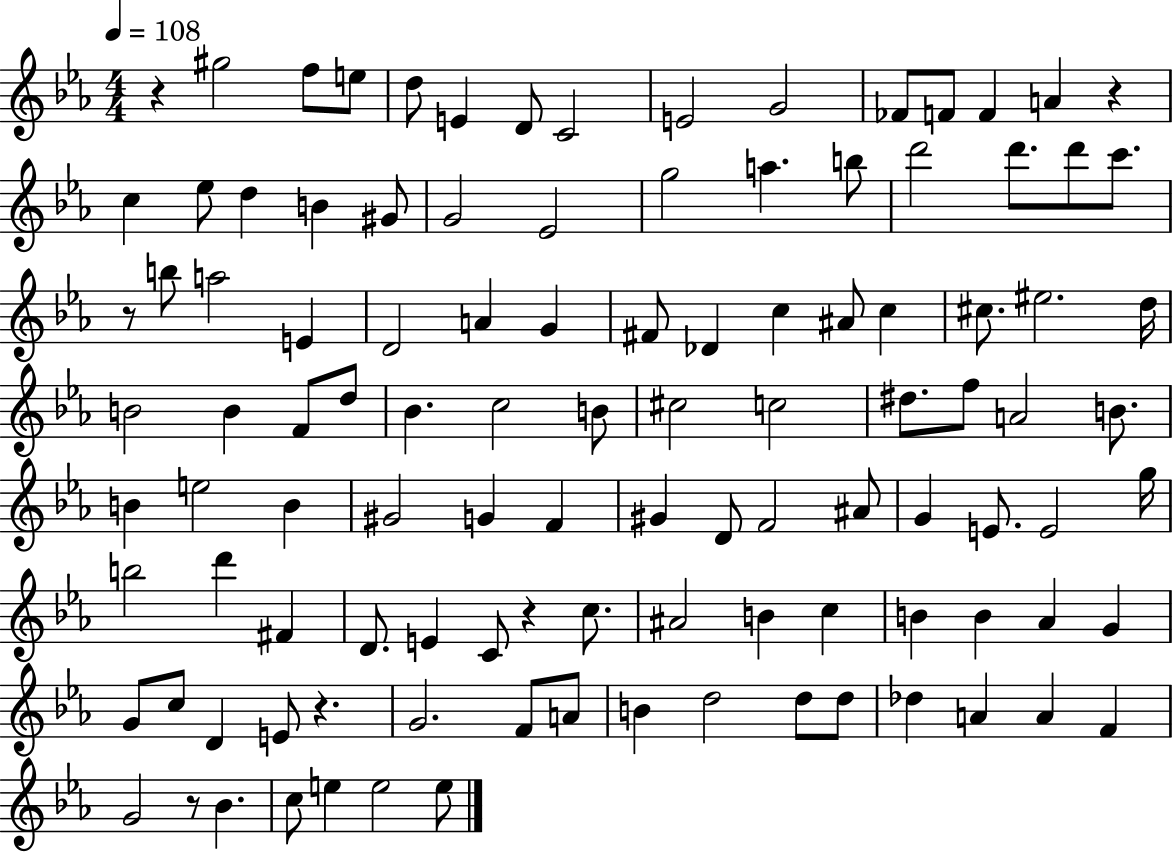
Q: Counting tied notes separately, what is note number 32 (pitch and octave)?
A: A4